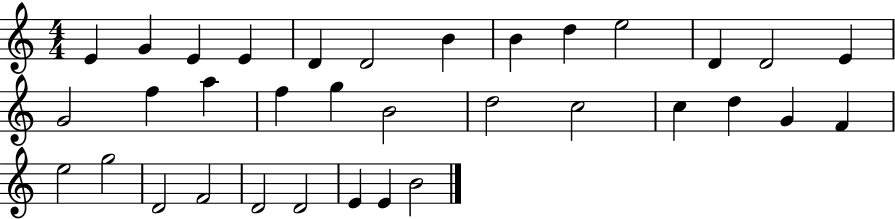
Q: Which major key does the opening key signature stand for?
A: C major